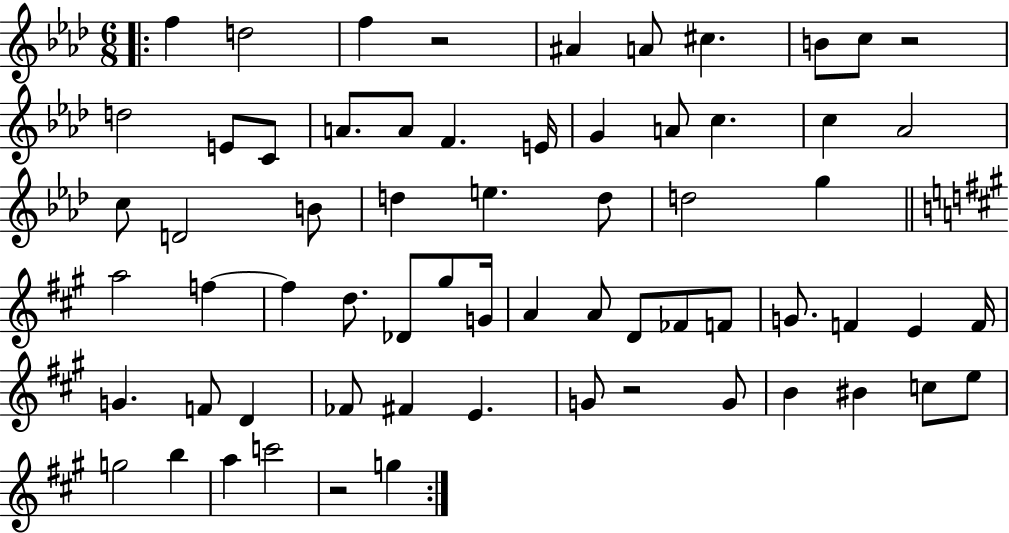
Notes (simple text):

F5/q D5/h F5/q R/h A#4/q A4/e C#5/q. B4/e C5/e R/h D5/h E4/e C4/e A4/e. A4/e F4/q. E4/s G4/q A4/e C5/q. C5/q Ab4/h C5/e D4/h B4/e D5/q E5/q. D5/e D5/h G5/q A5/h F5/q F5/q D5/e. Db4/e G#5/e G4/s A4/q A4/e D4/e Fb4/e F4/e G4/e. F4/q E4/q F4/s G4/q. F4/e D4/q Fb4/e F#4/q E4/q. G4/e R/h G4/e B4/q B#4/q C5/e E5/e G5/h B5/q A5/q C6/h R/h G5/q